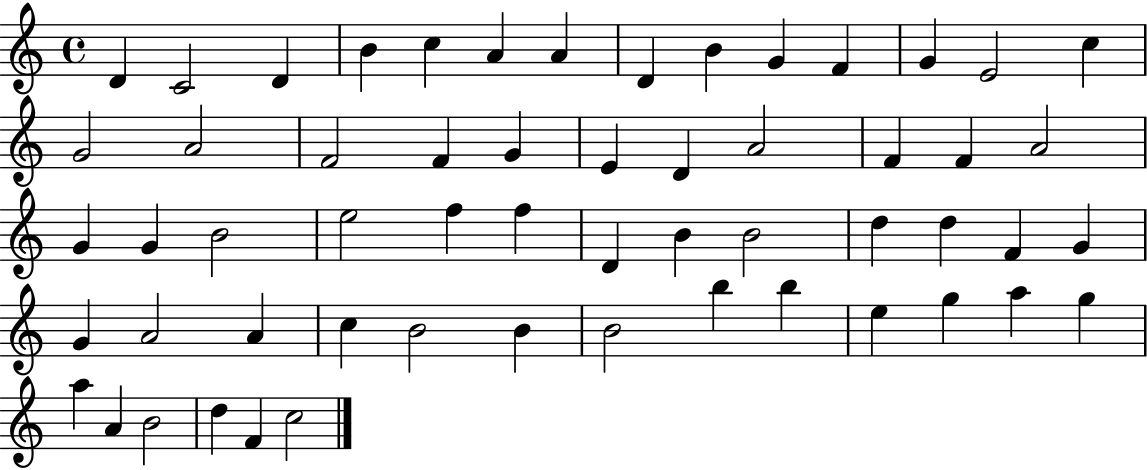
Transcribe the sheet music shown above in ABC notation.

X:1
T:
M:C
L:1/8
K:C
D2 C4 D2 | B2 c2 A2 A2 | D2 B2 G2 F2 | G2 E4 c2 |
G4 A4 | F4 F2 G2 | E2 D2 A4 | F2 F2 A4 |
G2 G2 B4 | e4 f2 f2 | D2 B2 B4 | d2 d2 F2 G2 |
G2 A4 A2 | c2 B4 B2 | B4 b2 b2 | e2 g2 a2 g2 |
a2 A2 B4 | d2 F2 c4 |]